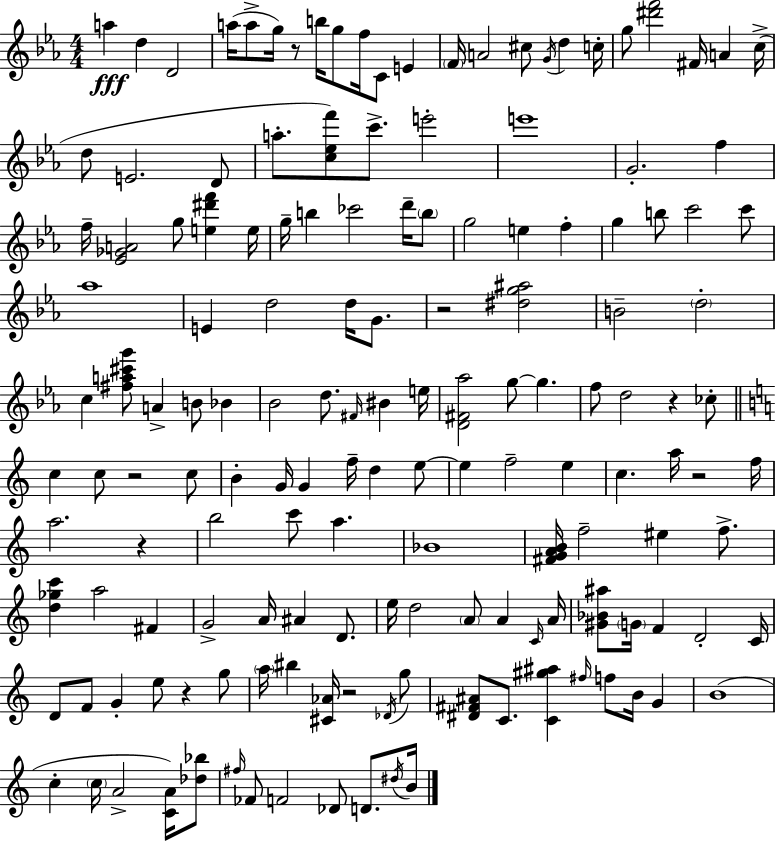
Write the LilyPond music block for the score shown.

{
  \clef treble
  \numericTimeSignature
  \time 4/4
  \key c \minor
  a''4\fff d''4 d'2 | a''16( a''8-> g''16) r8 b''16 g''8 f''16 c'8 e'4 | \parenthesize f'16 a'2 cis''8 \acciaccatura { g'16 } d''4 c''16-. | g''8 <dis''' f'''>2 fis'16 a'4 c''16->( | \break d''8 e'2. d'8 | a''8.-. <c'' ees'' f'''>8) c'''8.-> e'''2-. | e'''1 | g'2.-. f''4 | \break f''16-- <ees' ges' a'>2 g''8 <e'' dis''' f'''>4 e''16 | g''16-- b''4 ces'''2 d'''16-- \parenthesize b''8 | g''2 e''4 f''4-. | g''4 b''8 c'''2 c'''8 | \break aes''1 | e'4 d''2 d''16 g'8. | r2 <dis'' g'' ais''>2 | b'2-- \parenthesize d''2-. | \break c''4 <fis'' a'' cis''' g'''>8 a'4-> b'8 bes'4 | bes'2 d''8. \grace { fis'16 } bis'4 e''16 | <d' fis' aes''>2 g''8~ g''4. | f''8 d''2 r4 ces''8-. | \break \bar "||" \break \key c \major c''4 c''8 r2 c''8 | b'4-. g'16 g'4 f''16-- d''4 e''8~ | e''4 f''2-- e''4 | c''4. a''16 r2 f''16 | \break a''2. r4 | b''2 c'''8 a''4. | bes'1 | <fis' g' a' b'>16 f''2-- eis''4 f''8.-> | \break <d'' ges'' c'''>4 a''2 fis'4 | g'2-> a'16 ais'4 d'8. | e''16 d''2 \parenthesize a'8 a'4 \grace { c'16 } a'16 | <gis' bes' ais''>8 \parenthesize g'16 f'4 d'2-. c'16 | \break d'8 f'8 g'4-. e''8 r4 g''8 | \parenthesize a''16 bis''4 <cis' aes'>16 r2 \acciaccatura { des'16 } g''8 | <dis' fis' ais'>8 c'8. <c' gis'' ais''>4 \grace { fis''16 } f''8 b'16 g'4 | b'1( | \break c''4-. \parenthesize c''16 a'2-> <c' a'>16) <des'' bes''>8 | \grace { fis''16 } fes'8 f'2 des'8 d'8. \acciaccatura { dis''16 } b'16 | \bar "|."
}